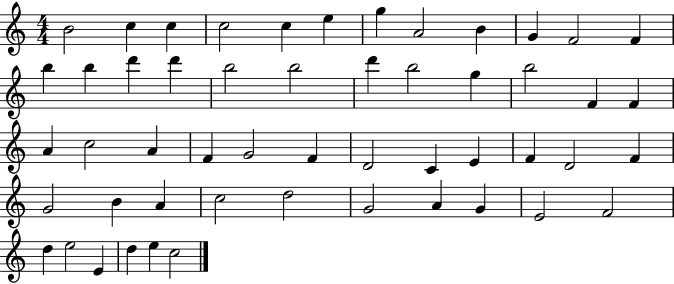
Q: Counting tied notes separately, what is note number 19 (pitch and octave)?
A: D6